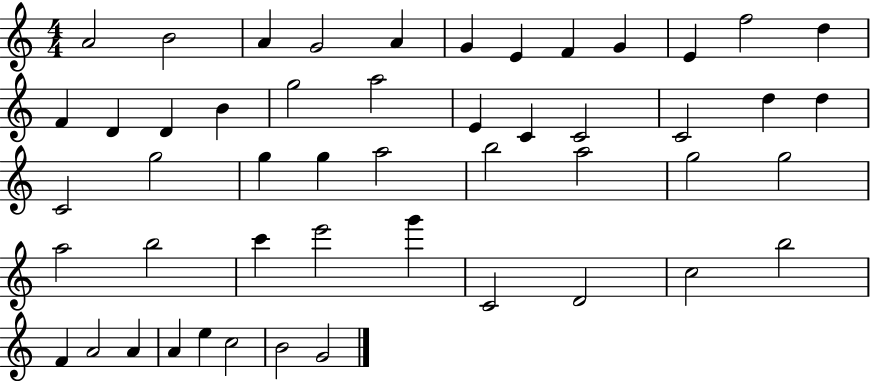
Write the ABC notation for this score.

X:1
T:
M:4/4
L:1/8
K:C
A4 B4 | A2 G4 A2 | G2 E2 F2 G2 | E2 f4 d2 |
F2 D2 D2 B2 | g4 a4 | E2 C2 C4 | C4 d2 d2 |
C4 g4 | g2 g2 a4 | b4 a4 | g4 g4 |
a4 b4 | c'2 e'4 g'2 | C4 D4 | c4 b4 |
F2 A4 A2 | A2 e2 c4 | B4 G4 |]